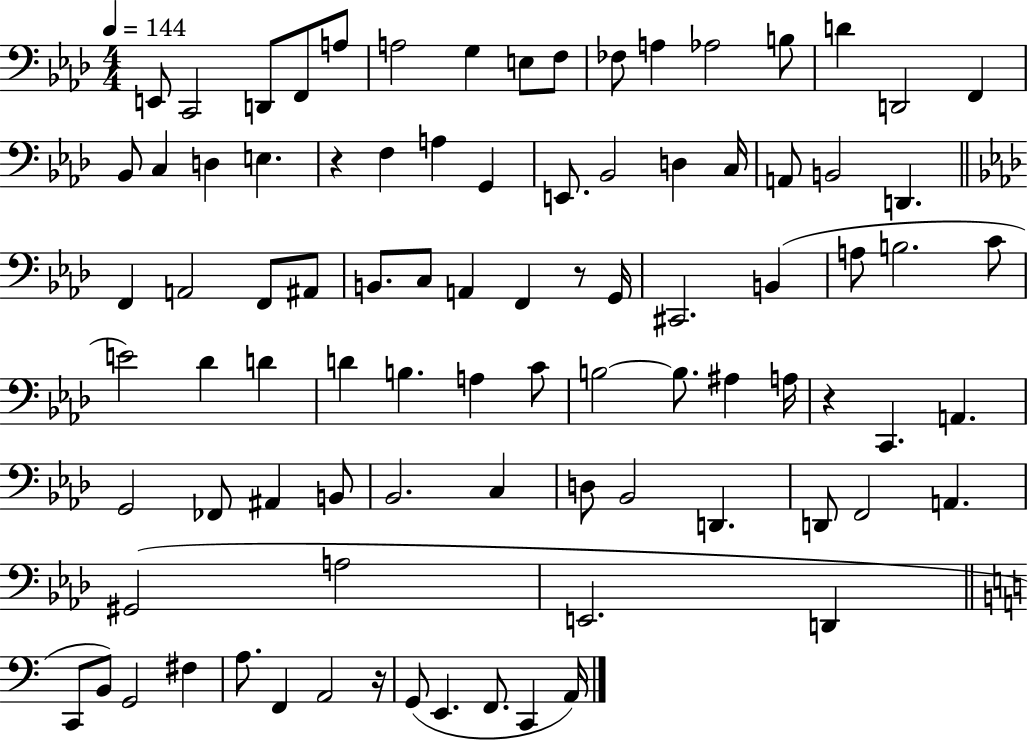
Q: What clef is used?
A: bass